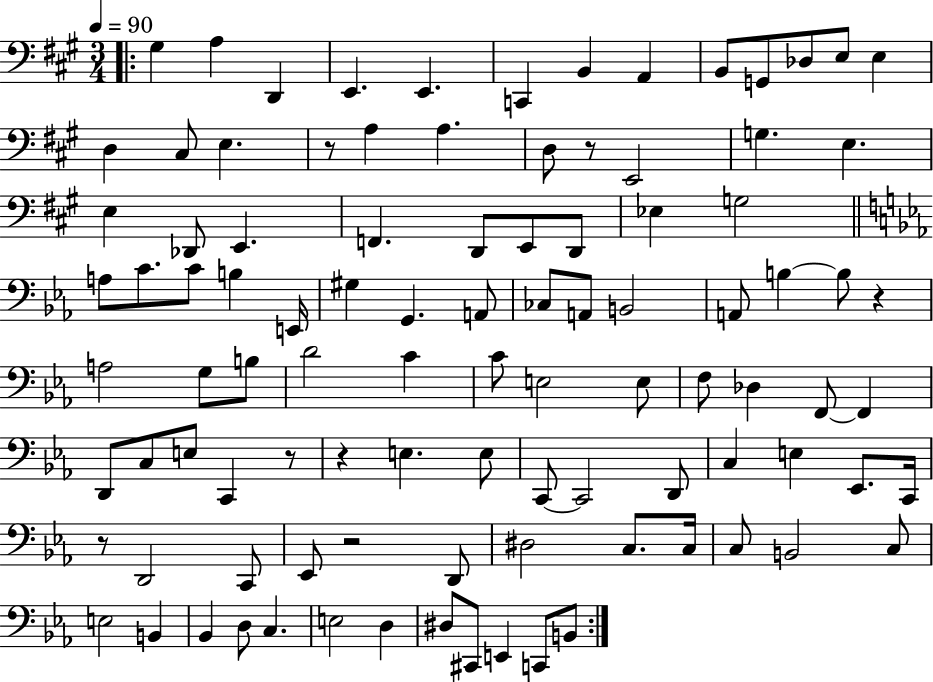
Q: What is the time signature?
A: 3/4